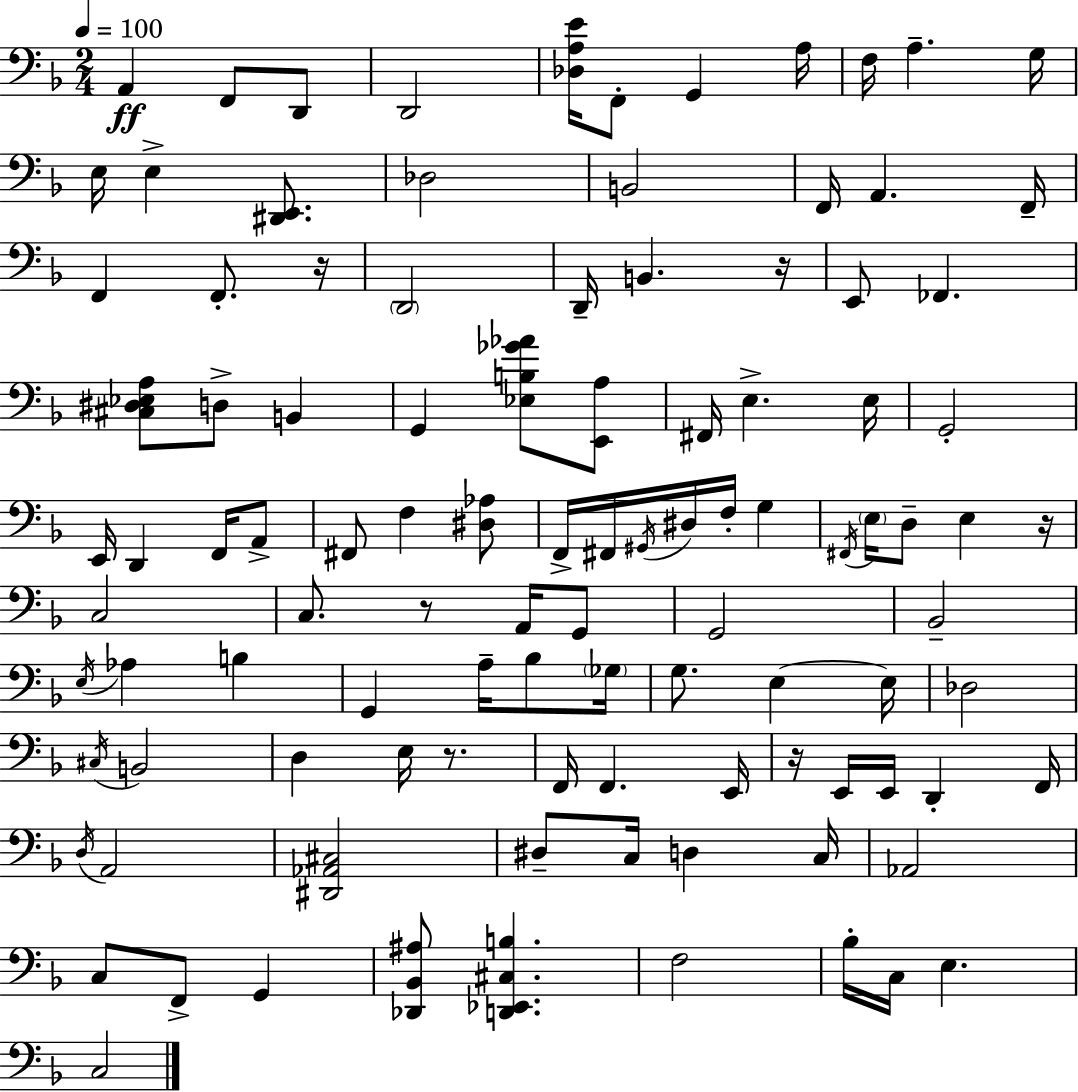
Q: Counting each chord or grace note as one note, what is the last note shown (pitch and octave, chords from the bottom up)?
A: C3